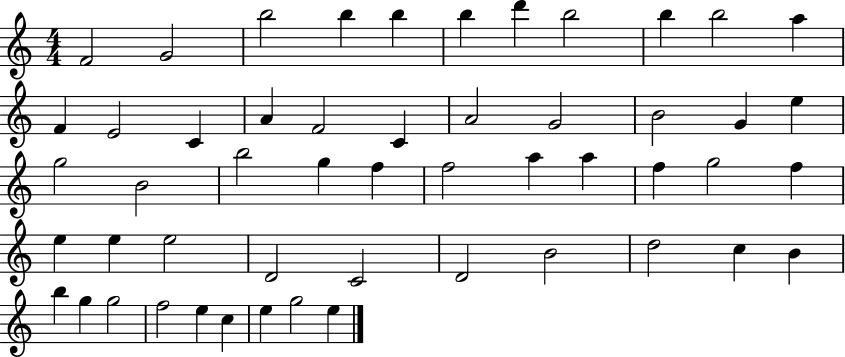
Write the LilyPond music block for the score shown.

{
  \clef treble
  \numericTimeSignature
  \time 4/4
  \key c \major
  f'2 g'2 | b''2 b''4 b''4 | b''4 d'''4 b''2 | b''4 b''2 a''4 | \break f'4 e'2 c'4 | a'4 f'2 c'4 | a'2 g'2 | b'2 g'4 e''4 | \break g''2 b'2 | b''2 g''4 f''4 | f''2 a''4 a''4 | f''4 g''2 f''4 | \break e''4 e''4 e''2 | d'2 c'2 | d'2 b'2 | d''2 c''4 b'4 | \break b''4 g''4 g''2 | f''2 e''4 c''4 | e''4 g''2 e''4 | \bar "|."
}